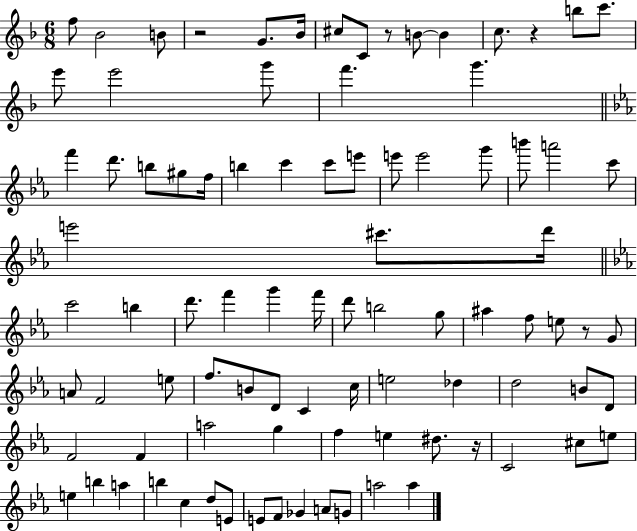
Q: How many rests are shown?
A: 5